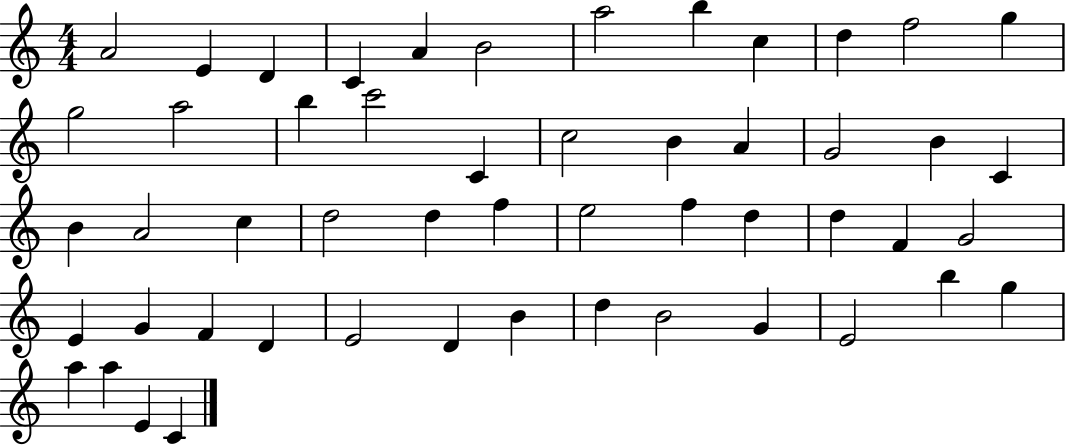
X:1
T:
M:4/4
L:1/8
K:C
A4 E2 D2 | C2 A2 B4 | a4 b2 c2 | d2 f4 g2 |
g4 a4 | b2 c'4 C2 | c4 B2 A2 | G4 B2 C2 |
B2 A4 c2 | d4 d2 f2 | e4 f2 d2 | d2 F2 G4 |
E2 G2 F2 D2 | E4 D2 B2 | d2 B4 G2 | E4 b2 g2 |
a2 a2 E2 C2 |]